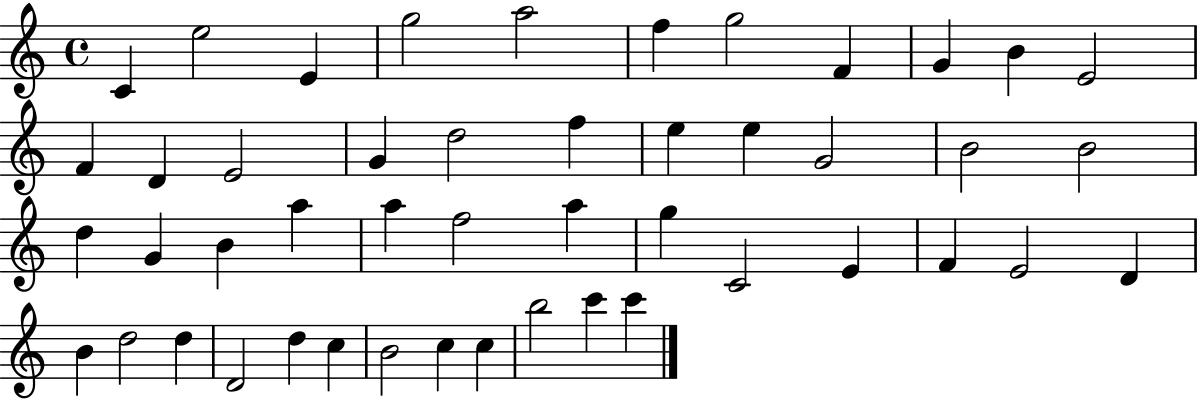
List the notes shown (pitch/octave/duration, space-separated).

C4/q E5/h E4/q G5/h A5/h F5/q G5/h F4/q G4/q B4/q E4/h F4/q D4/q E4/h G4/q D5/h F5/q E5/q E5/q G4/h B4/h B4/h D5/q G4/q B4/q A5/q A5/q F5/h A5/q G5/q C4/h E4/q F4/q E4/h D4/q B4/q D5/h D5/q D4/h D5/q C5/q B4/h C5/q C5/q B5/h C6/q C6/q